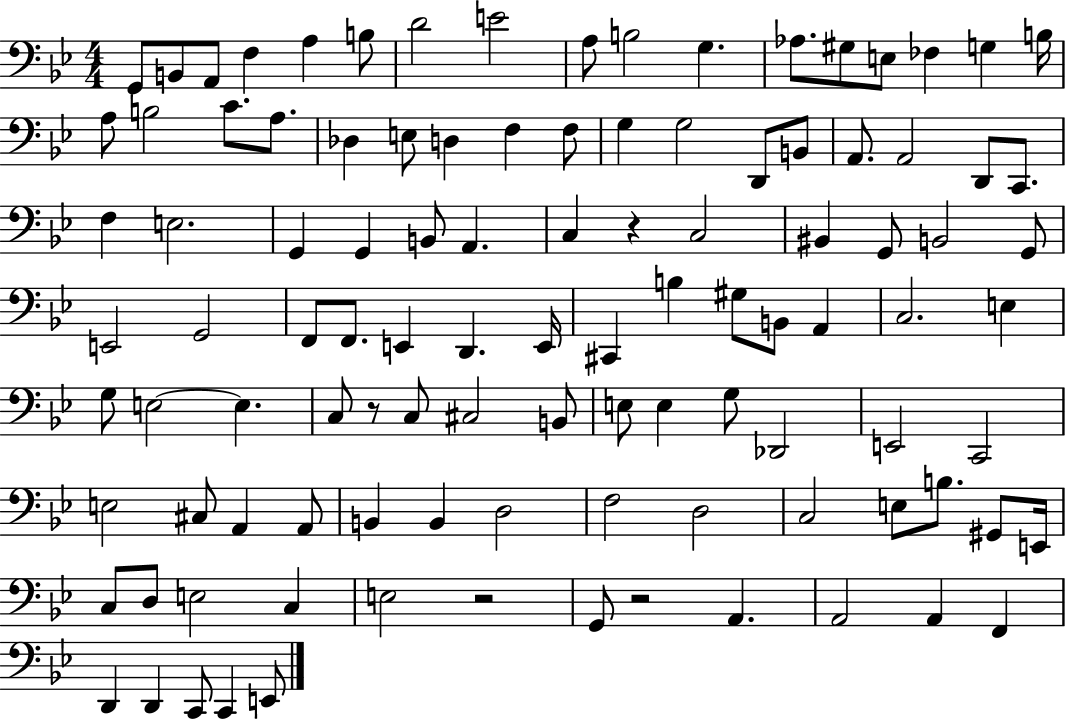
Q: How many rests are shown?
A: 4